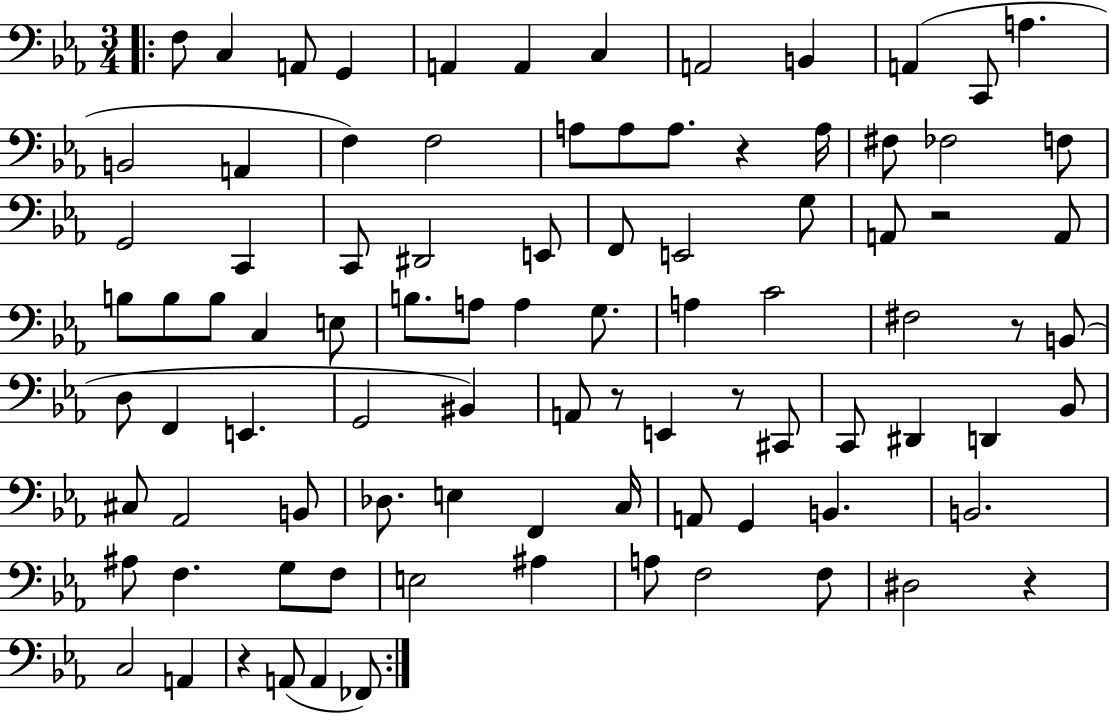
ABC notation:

X:1
T:
M:3/4
L:1/8
K:Eb clef=bass
|: F, C,2 =A,, G,,2 | =A,,2 =A,,2 C,2 | =A,,4 =B,,2 | (=A,,2 C,, =A,3 |
=B,,4 =A,,2 | F,2) F,4 | =A, =A, =A,3/2 z2 =A,/2 | ^F, _F,4 =F, |
G,,4 C,,2 | C,, ^D,,4 =E,, | F,, =E,,4 G, | =A,, z4 =A,, |
=B, =B, =B, C,2 =E, | =B,3/2 =A, =A,2 G,3/2 | =A,2 C4 | ^F,4 z (=B,, |
D, F,,2 =E,,3 | G,,4 ^B,,2) | =A,, z =E,,2 z ^C,, | C,, ^D,,2 =D,,2 B,, |
^C, A,,4 =B,, | _D,3/2 =E,2 F,,2 C,/2 | =A,, G,,2 =B,,3 | =B,,6 |
^A, F,3 G, F, | =E,4 ^A,2 | =A, F,4 F, | ^D,4 z2 |
C,4 =A,,2 | z2 (=A,, =A,,2 _F,,) :|